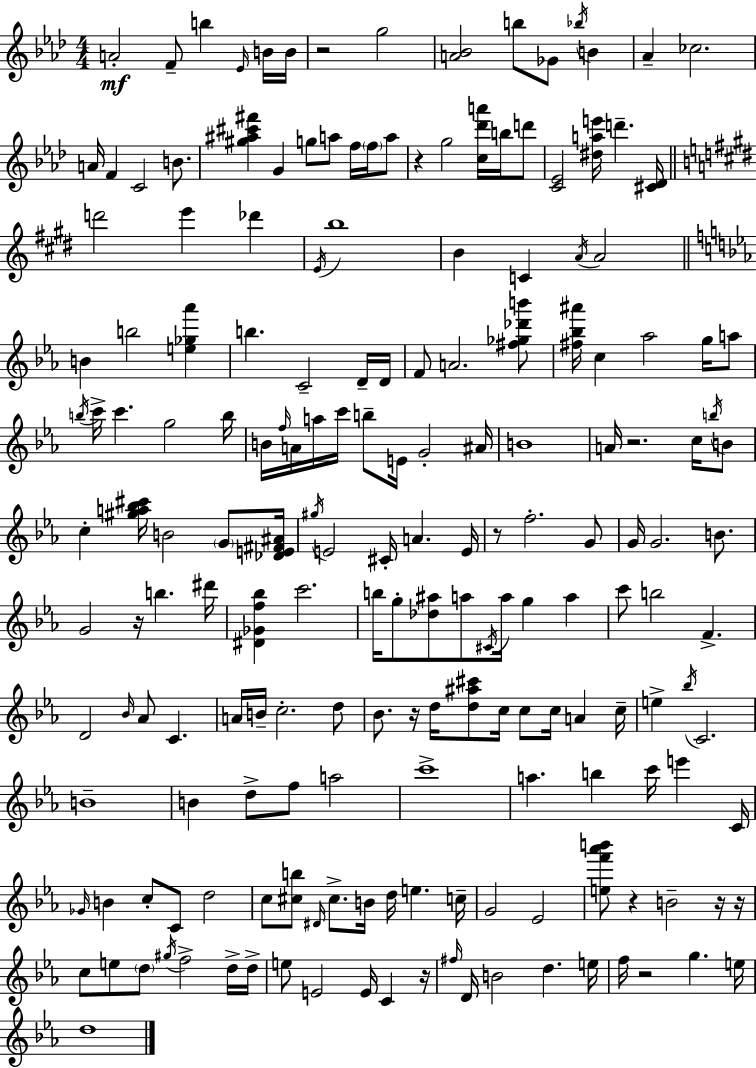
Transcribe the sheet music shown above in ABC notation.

X:1
T:
M:4/4
L:1/8
K:Ab
!mf!.=A4 !tenuto!F =b2 {E/2} =B/2 =B/2 | z4 g4 | [=AB]4 =b _G {/_b/2} =B2 | !tenuto!A2 _c6 |
=A/2 F2 C4 =B3/2 | [^g^a^c'^f']2 =G2 =g =a =f/2 =f/2 =a | z2 g4 [cd'=a']/2 =b/2 =d' | [CE]4 [^d=a=e']/2 !tenuto!=d'3 [^C_D]/2 ||
K:E
=d'4 e'2 _d'2 | {/E/2} b8 | B2 =C2 {/A/2} A4 ||
K:Eb
=B2 =b4 [=e_ga']2 | =b3 !tenuto!C4 !tenuto!D/2 D/2 | F =A6 [^f_g_d'=b'] | [^fb^a']/2 c2 _a4 g/2 =a |
{/=b/2} !accent!c'/2 c'3 g4 =b/2 | =B/2 {f/2} =A/2 =a/2 c'/2 !tenuto!=b =E/2 .G4 ^A/2 | =B8 | =A/2 z6 c/2 {/=b/2} =B |
.c2 [^g=ab^c']/2 =B4 =G [_D=E^F^A]/2 | {/^g/2} =E4 .^C/2 =A3 =E/2 | z .f6 G | G/2 G6 =B3/2 |
G4 z/2 =b3 ^d'/2 | [^D_Gfb]2 c'6 | =b/2 .g [_d^a] =a {/^C/2} =a/2 g2 =a2 | c' =b4 !accent!F3 |
D4 {B/2} A C3 | =A/2 !tenuto!=B/2 .c6 d | B3/2 z/2 d/2 [d^a^c'] =c/2 =c =c/2 =A2 !tenuto!=c/2 | !accent!=e2 {/b/2} C6 |
!tenuto!=B8 | =B2 !accent!d f =a4 | !accent!c'8 | =a3 =b2 c'/2 =e'2 C/2 |
{_G/2} =B2 .c C d4 | c [^c=b] {^D/2} !accent!^c3/2 =B/2 =d/2 =e3 !tenuto!=c/2 | G4 E4 | [=ef'a'=b'] z2 !tenuto!=B4 z/2 z/2 |
c =e d {/^g/2} !accent!f4 !accent!d/2 !accent!d/2 | =e =E4 =E/2 C2 z/2 | {^f/2} D/2 =B4 d3 =e/2 | f/2 z4 g3 =e/2 |
d8 |]